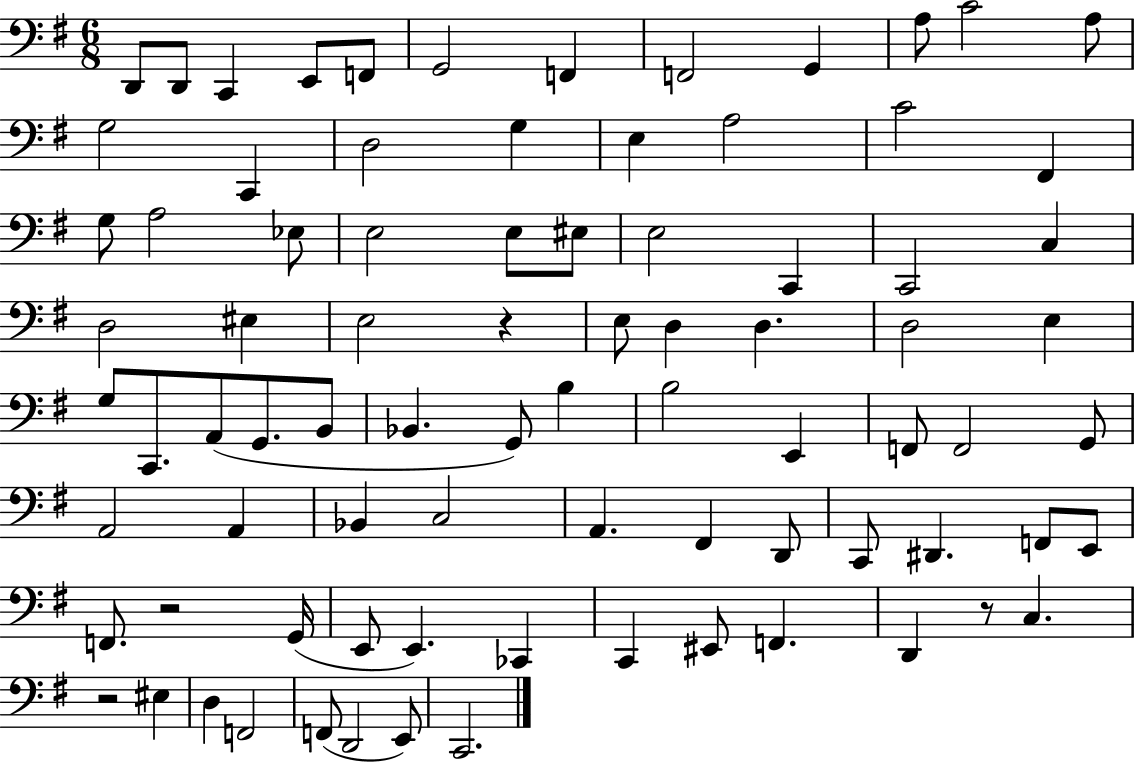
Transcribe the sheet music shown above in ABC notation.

X:1
T:
M:6/8
L:1/8
K:G clef=bass
D,, D,, C,,2 E,, =F,, | G,,4 =F,,2 | =F,,4 G,,2 | A, C4 A, |
G,4 C,,2 | D,4 G,2 | E,2 A,4 | C4 F,,2 |
G, A,4 _E, | E,4 E, ^E, | E,4 C,,2 | C,,4 C,2 |
D,4 ^E,2 | E,4 z2 | E, D,2 D,3 | D,4 E,2 |
G, C,,3/2 (A,, G,,3/2 B,, | _B,,3 G,,) =B,2 | B,4 E,,2 | =F,, =F,,4 G,, |
A,,4 A,,2 | _B,,2 C,4 | A,,3 F,,2 D,, | C,, ^D,,3 =F,, E,, |
=F,,3/2 z4 (G,,/2 | E,, E,,3) _C,,2 | C,,2 ^E,, =F,,3 | D,,2 z C,3 |
z4 ^E,2 | D,2 =F,,4 | (=F,, D,,4 E,,) | C,,6 |]